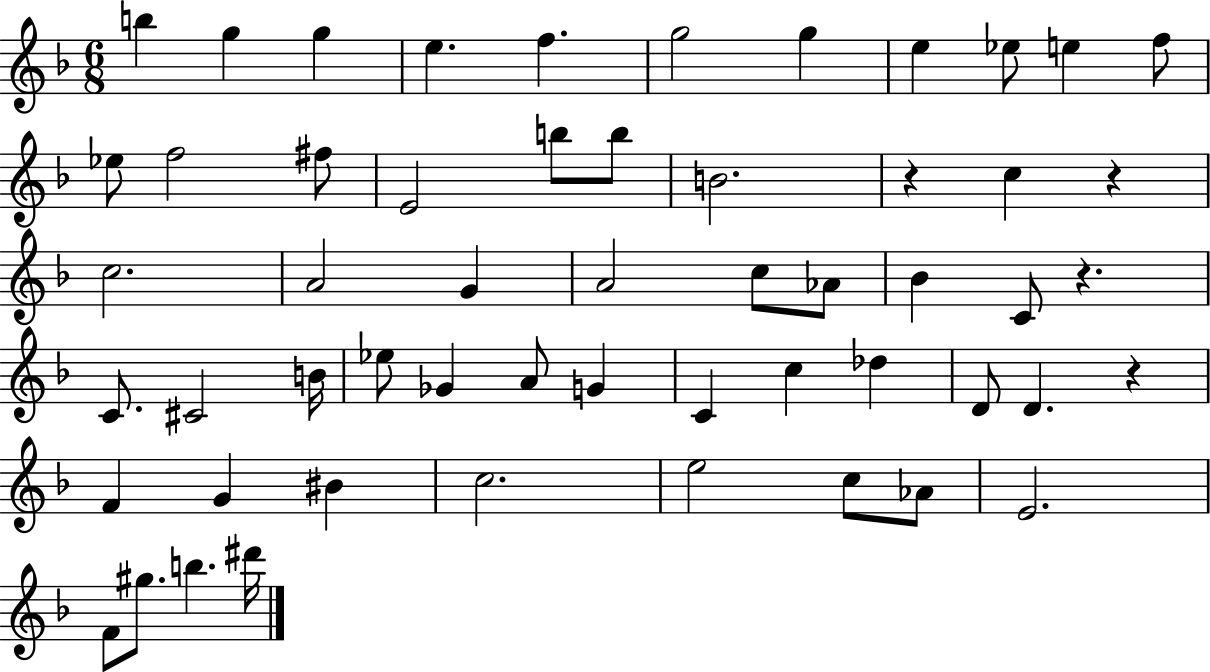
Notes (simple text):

B5/q G5/q G5/q E5/q. F5/q. G5/h G5/q E5/q Eb5/e E5/q F5/e Eb5/e F5/h F#5/e E4/h B5/e B5/e B4/h. R/q C5/q R/q C5/h. A4/h G4/q A4/h C5/e Ab4/e Bb4/q C4/e R/q. C4/e. C#4/h B4/s Eb5/e Gb4/q A4/e G4/q C4/q C5/q Db5/q D4/e D4/q. R/q F4/q G4/q B#4/q C5/h. E5/h C5/e Ab4/e E4/h. F4/e G#5/e. B5/q. D#6/s